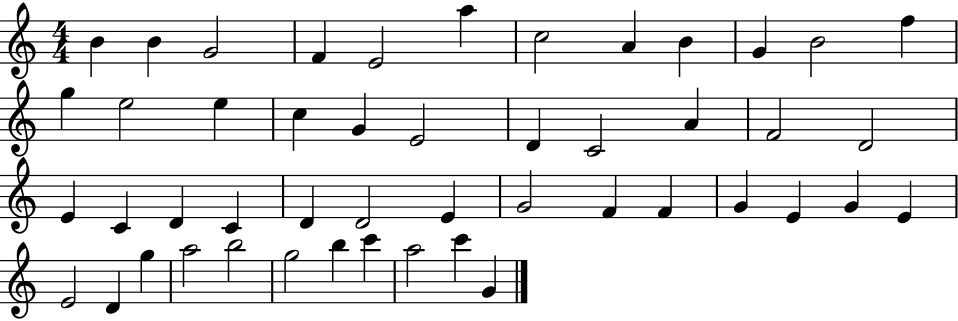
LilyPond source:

{
  \clef treble
  \numericTimeSignature
  \time 4/4
  \key c \major
  b'4 b'4 g'2 | f'4 e'2 a''4 | c''2 a'4 b'4 | g'4 b'2 f''4 | \break g''4 e''2 e''4 | c''4 g'4 e'2 | d'4 c'2 a'4 | f'2 d'2 | \break e'4 c'4 d'4 c'4 | d'4 d'2 e'4 | g'2 f'4 f'4 | g'4 e'4 g'4 e'4 | \break e'2 d'4 g''4 | a''2 b''2 | g''2 b''4 c'''4 | a''2 c'''4 g'4 | \break \bar "|."
}